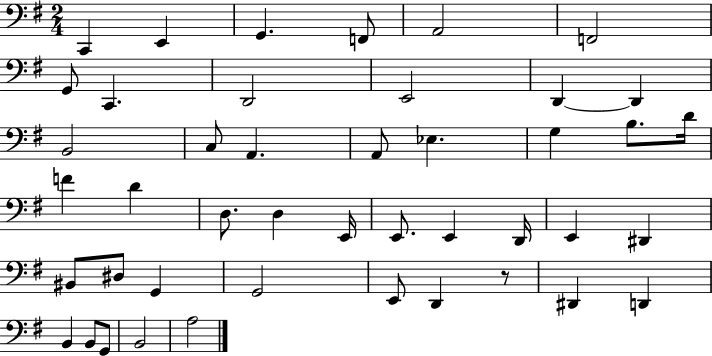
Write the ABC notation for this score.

X:1
T:
M:2/4
L:1/8
K:G clef=bass
C,,2 E,,2 | G,,3 =F,, | A,,4 | =F,,4 |
G,, C,,3 | D,,4 | E,,4 | D,,2- D,,2 |
B,,4 | C, A,,3 | A,, _E,3 | G,2 B,3/2 D/2 |
=F2 D2 | D,3/2 D,2 E,,/2 | E,,3/2 E,,2 D,,/2 | E,,2 ^D,,2 |
^B,, ^D, G,,2 | G,,4 | E,, D,,2 z | ^D,,2 =D,,2 |
B,,2 B,, G,, | B,,4 | A,4 |]